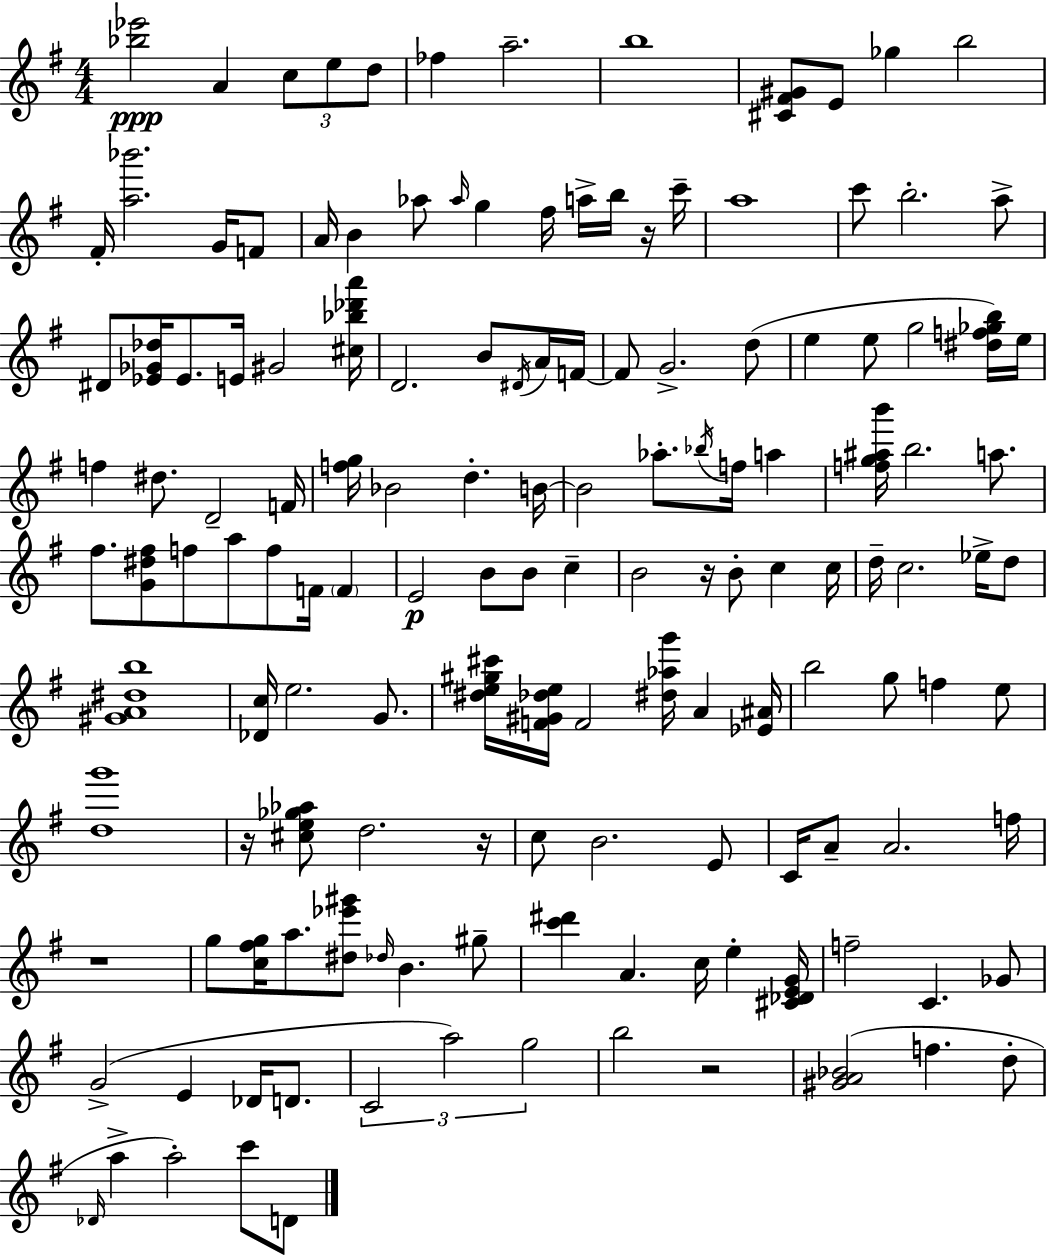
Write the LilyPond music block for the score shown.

{
  \clef treble
  \numericTimeSignature
  \time 4/4
  \key g \major
  <bes'' ees'''>2\ppp a'4 \tuplet 3/2 { c''8 e''8 d''8 } | fes''4 a''2.-- | b''1 | <cis' fis' gis'>8 e'8 ges''4 b''2 | \break fis'16-. <a'' bes'''>2. g'16 f'8 | a'16 b'4 aes''8 \grace { aes''16 } g''4 fis''16 a''16-> b''16 r16 c'''16-- | a''1 | c'''8 b''2.-. a''8-> | \break dis'8 <ees' ges' des''>16 ees'8. e'16 gis'2 <cis'' bes'' des''' a'''>16 | d'2. b'8 \acciaccatura { dis'16 } a'16 f'16~ | f'8 g'2.-> d''8( | e''4 e''8 g''2 <dis'' f'' ges'' b''>16) e''16 | \break f''4 dis''8. d'2-- f'16 | <f'' g''>16 bes'2 d''4.-. b'16~ | b'2 aes''8.-. \acciaccatura { bes''16 } f''16 a''4 | <f'' g'' ais'' b'''>16 b''2. a''8. | \break fis''8. <g' dis'' fis''>8 f''8 a''8 f''8 f'16 \parenthesize f'4 | e'2\p b'8 b'8 c''4-- | b'2 r16 b'8-. c''4 c''16 | d''16-- c''2. ees''16-> d''8 | \break <gis' a' dis'' b''>1 | <des' c''>16 e''2. g'8. | <dis'' e'' gis'' cis'''>16 <f' gis' des'' e''>16 f'2 <dis'' aes'' g'''>16 a'4 <ees' ais'>16 | b''2 g''8 f''4 e''8 | \break <d'' g'''>1 | r16 <cis'' e'' ges'' aes''>8 d''2. r16 | c''8 b'2. e'8 | c'16 a'8-- a'2. f''16 | \break r1 | g''8 <c'' fis'' g''>16 a''8. <dis'' ees''' gis'''>8 \grace { des''16 } b'4. gis''8-- | <c''' dis'''>4 a'4. c''16 e''4-. <cis' des' e' g'>16 | f''2-- c'4. ges'8 | \break g'2->( e'4 des'16 d'8. | \tuplet 3/2 { c'2 a''2) g''2 } | b''2 r2 | <gis' a' bes'>2( f''4. d''8-. | \break \grace { des'16 } a''4-> a''2-.) c'''8 d'8 | \bar "|."
}